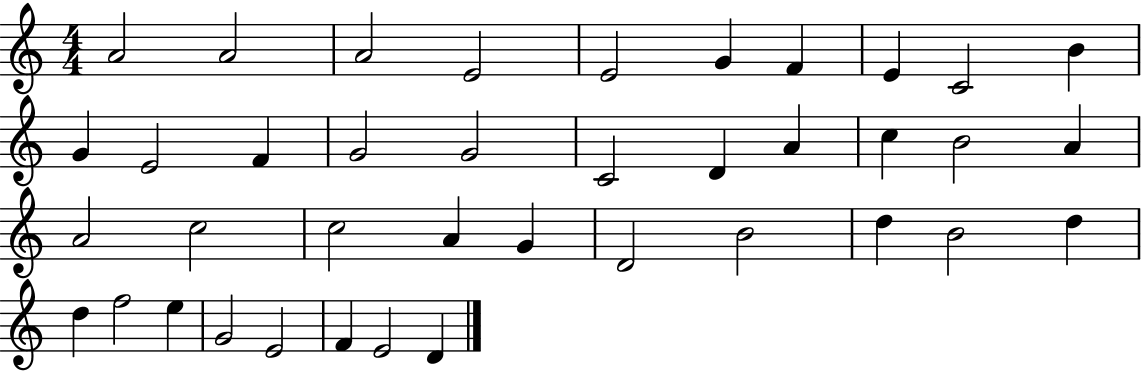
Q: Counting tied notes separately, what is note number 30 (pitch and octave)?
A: B4